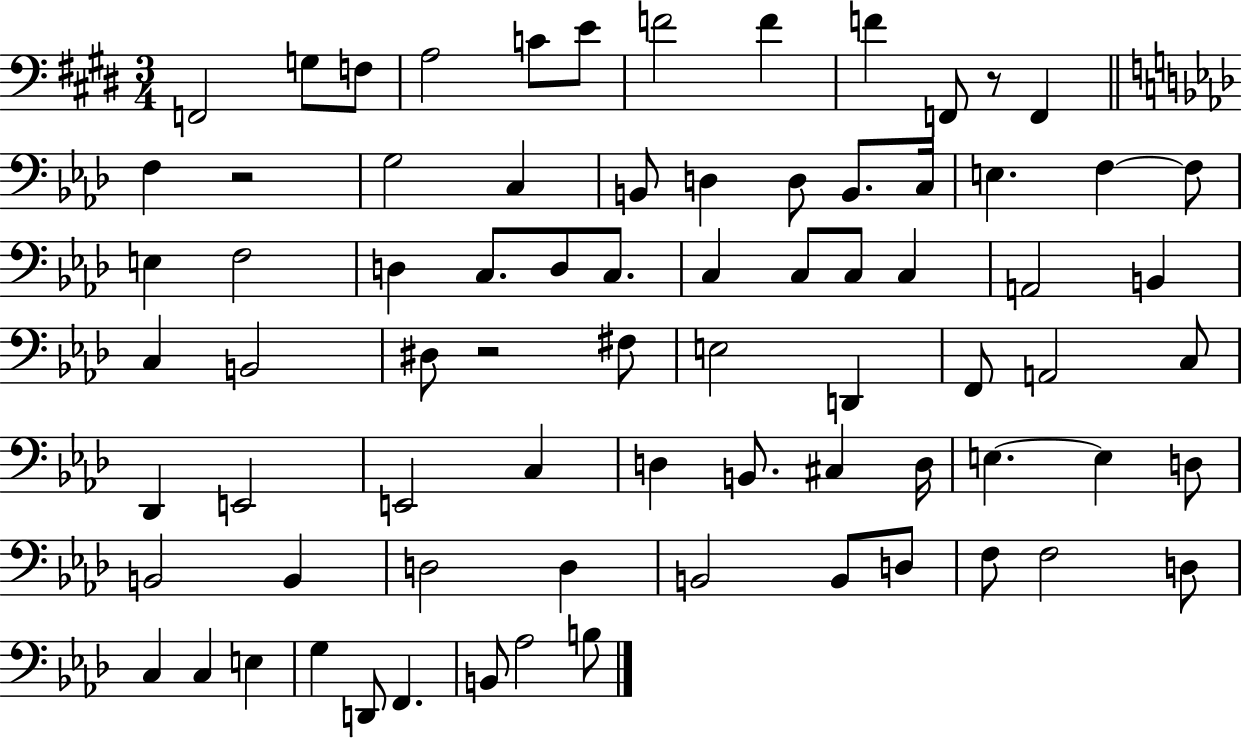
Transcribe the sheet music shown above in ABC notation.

X:1
T:
M:3/4
L:1/8
K:E clef=bass
=F,,4 =G, =F, | A,4 =C E | =F4 =F2 | =F2 =F,, z =F,,2 ||
K:Fm clef=bass
F,2 z4 | G,4 C,2 | =B,, =D,2 =D, =B,,3/2 C,/2 | =E,3 F,2- F, |
=E,2 F,4 | =D,2 C,3/2 =D, C,3/2 | C,2 C, C, C,2 | =A,,4 =B,,2 |
C,2 =B,,4 | ^D, z4 ^F, | =E,4 =D,,2 | F,, =A,,4 C, |
D,,2 =E,,4 | =E,,4 C,2 | =D,2 =B,,3/2 ^C,2 =D,/2 | =E,3- =E,2 =D, |
=B,,4 =B,,2 | =D,4 =D,2 | =B,,4 =B,, =D, | F, F,4 =D, |
C,2 C,2 =E,2 | G,2 =D,, F,,3 | =B,, A,4 =B, |]